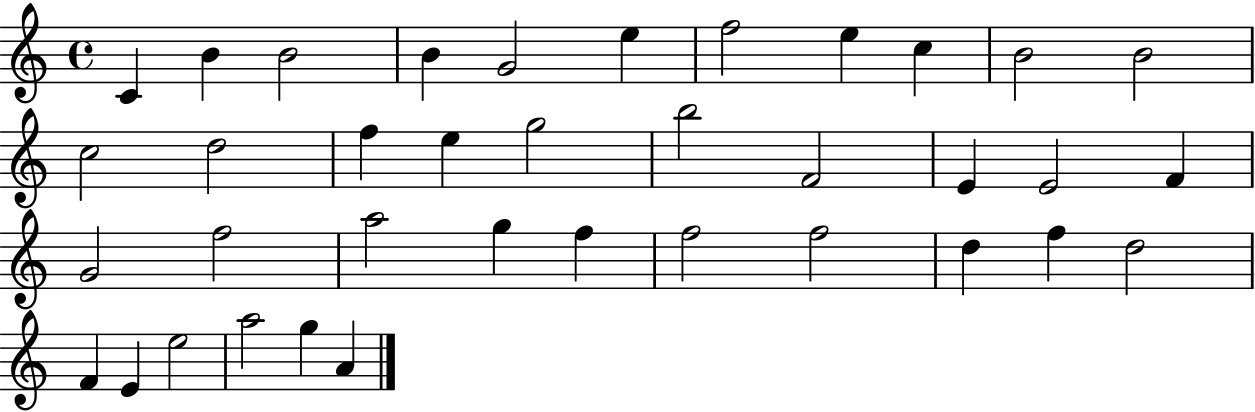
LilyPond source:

{
  \clef treble
  \time 4/4
  \defaultTimeSignature
  \key c \major
  c'4 b'4 b'2 | b'4 g'2 e''4 | f''2 e''4 c''4 | b'2 b'2 | \break c''2 d''2 | f''4 e''4 g''2 | b''2 f'2 | e'4 e'2 f'4 | \break g'2 f''2 | a''2 g''4 f''4 | f''2 f''2 | d''4 f''4 d''2 | \break f'4 e'4 e''2 | a''2 g''4 a'4 | \bar "|."
}